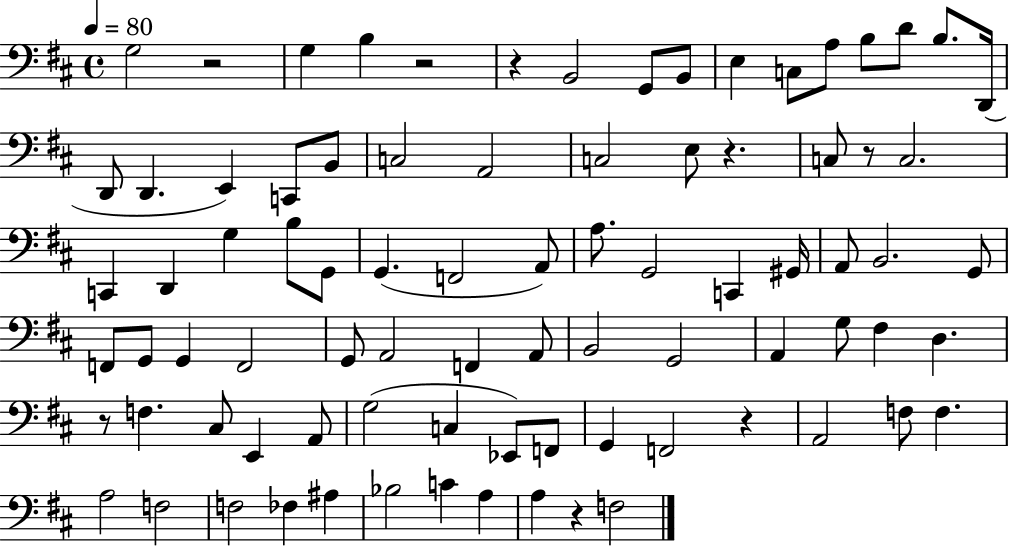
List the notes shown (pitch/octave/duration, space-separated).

G3/h R/h G3/q B3/q R/h R/q B2/h G2/e B2/e E3/q C3/e A3/e B3/e D4/e B3/e. D2/s D2/e D2/q. E2/q C2/e B2/e C3/h A2/h C3/h E3/e R/q. C3/e R/e C3/h. C2/q D2/q G3/q B3/e G2/e G2/q. F2/h A2/e A3/e. G2/h C2/q G#2/s A2/e B2/h. G2/e F2/e G2/e G2/q F2/h G2/e A2/h F2/q A2/e B2/h G2/h A2/q G3/e F#3/q D3/q. R/e F3/q. C#3/e E2/q A2/e G3/h C3/q Eb2/e F2/e G2/q F2/h R/q A2/h F3/e F3/q. A3/h F3/h F3/h Fb3/q A#3/q Bb3/h C4/q A3/q A3/q R/q F3/h